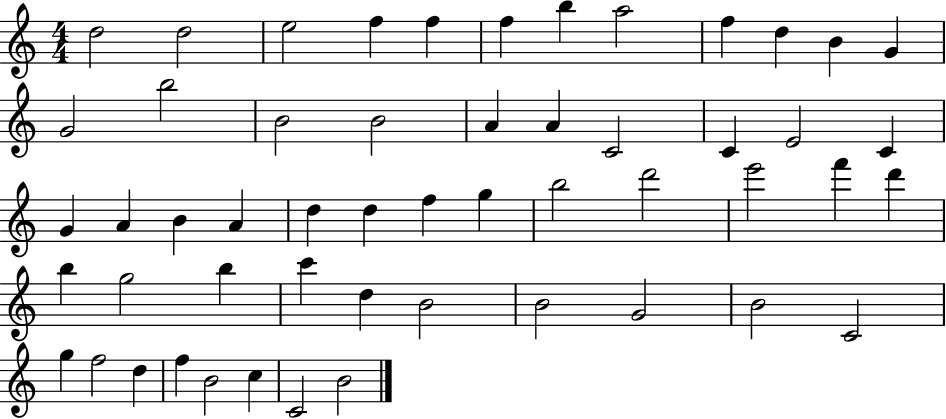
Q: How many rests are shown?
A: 0